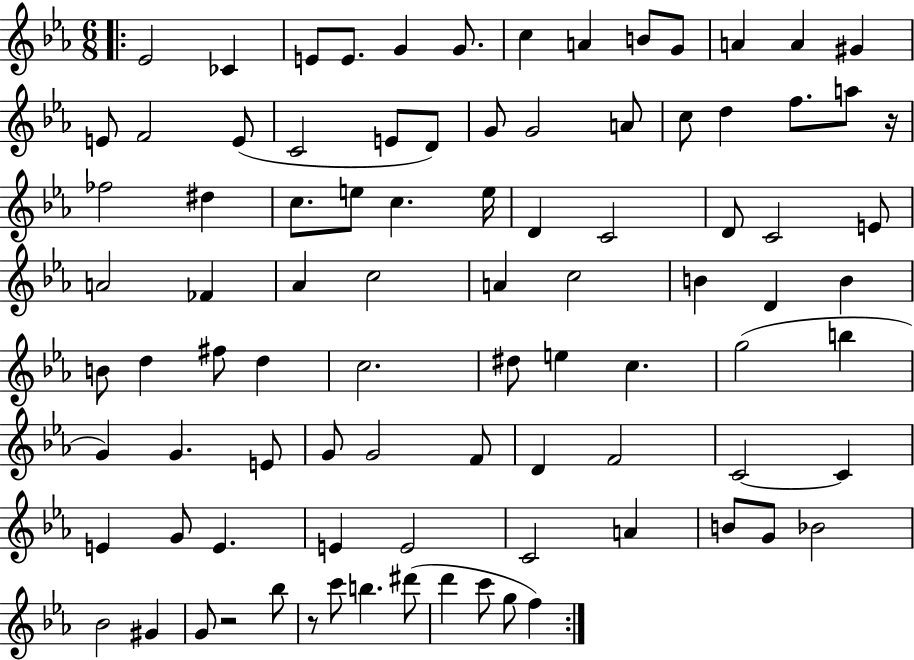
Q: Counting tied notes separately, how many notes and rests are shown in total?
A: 90